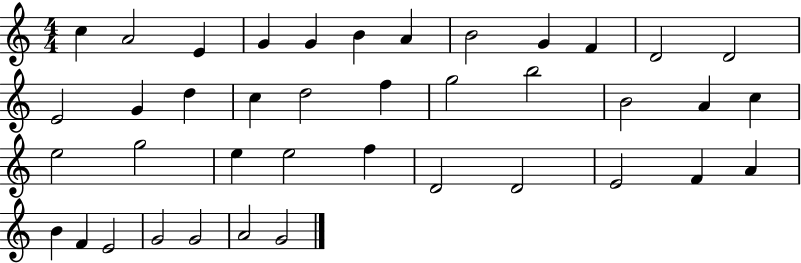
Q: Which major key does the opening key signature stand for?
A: C major